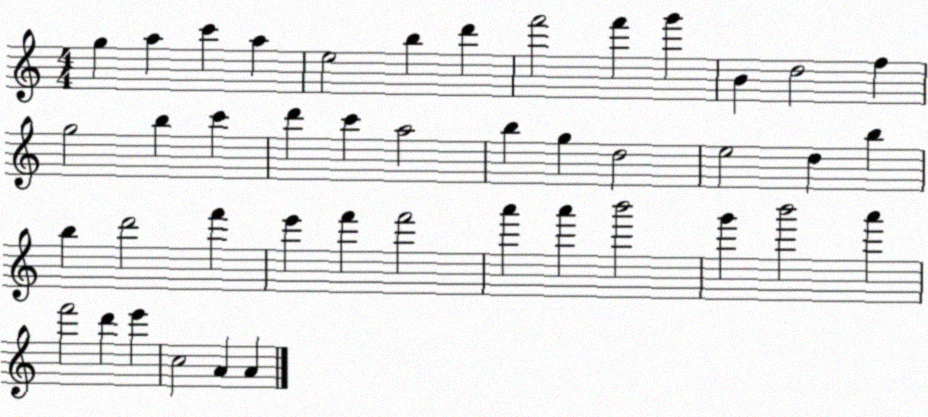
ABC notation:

X:1
T:
M:4/4
L:1/8
K:C
g2 a2 c'2 a2 | e4 b2 d'2 | f'4 f'2 g'2 | B2 d4 f2 |
g4 b2 c'2 | d'2 c'2 a4 | b2 g2 d4 | e4 d2 b2 |
b2 d'4 f'2 | e'2 f'2 f'4 | a'2 a'2 b'4 | g'2 b'4 a'2 |
f'4 d'2 e'2 | c4 A2 A2 |]